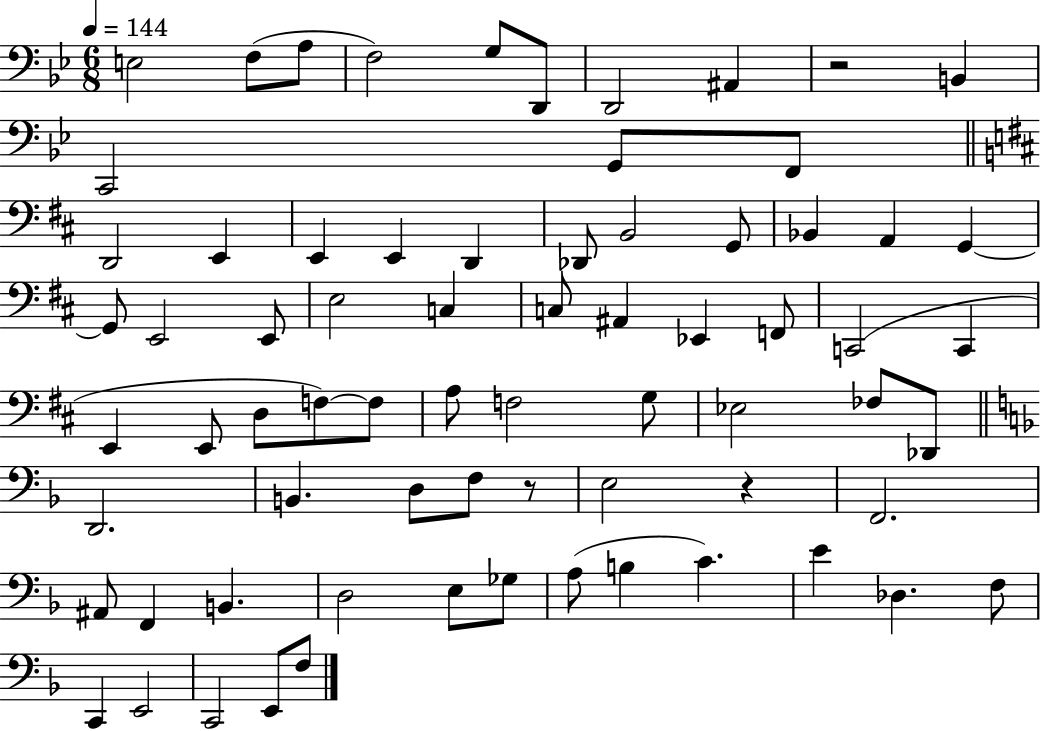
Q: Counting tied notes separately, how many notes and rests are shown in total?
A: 71